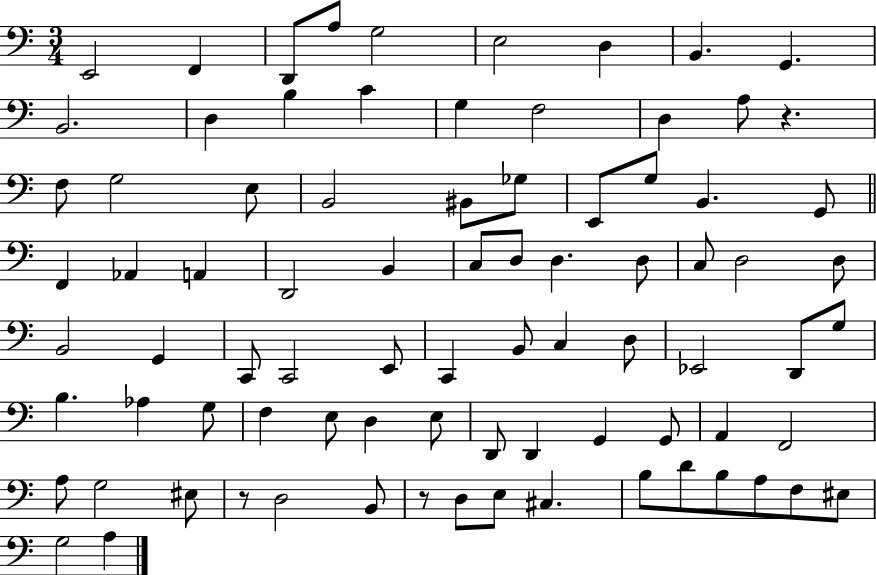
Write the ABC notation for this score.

X:1
T:
M:3/4
L:1/8
K:C clef=bass
E,,4 F,,2 | D,, A, G,4 | E,4 D,2 | B,,3 G,,3 |
B,,6 | D,2 B,2 C2 | G,2 F,4 | D,2 A, z3 |
F, G,4 E, | B,,4 ^B,, _G, | E,, G, B,,3 G,, ||
K:C clef=bass
F,,2 _A,,2 =A,,2 | D,,4 B,,2 | C, D, D,3 D, | C, D,4 D, |
B,,4 G,,2 | C,, C,,4 E,, | C,,2 B,, C,2 D, | _E,,4 D,, G, |
B,3 _A,2 G, | F,2 E, D,2 E, | D,, D,,2 G,,2 G,, | A,,2 F,,4 |
A, G,4 ^E, | z D,4 B,, | z D, E, ^C,3 | B, D B, A, F, ^E, |
G,4 A,2 |]